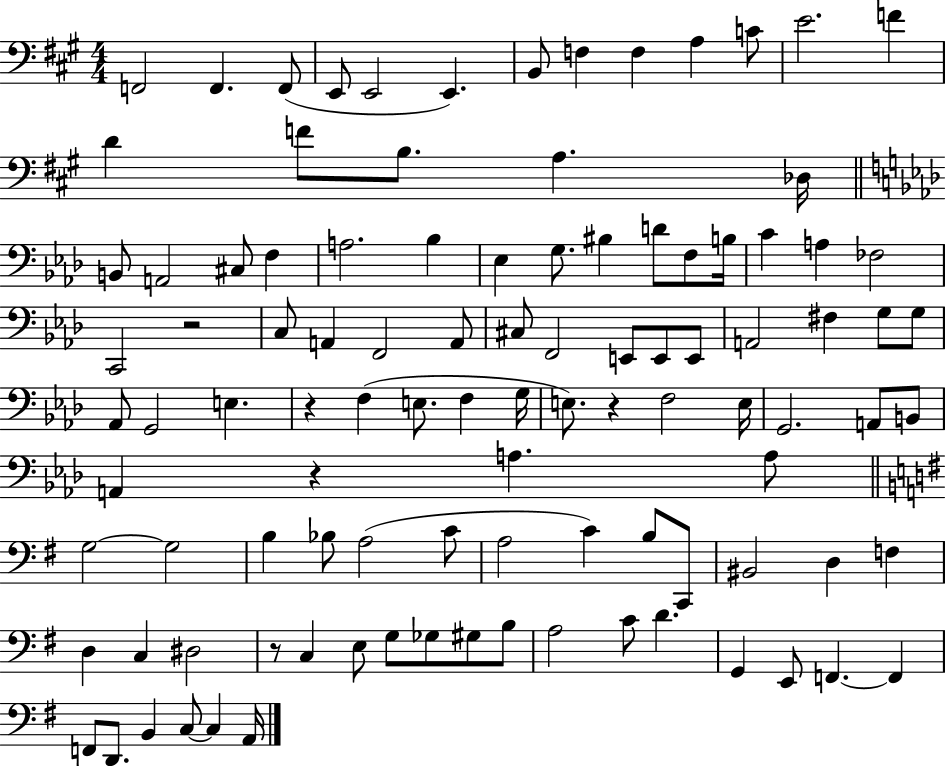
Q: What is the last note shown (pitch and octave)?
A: A2